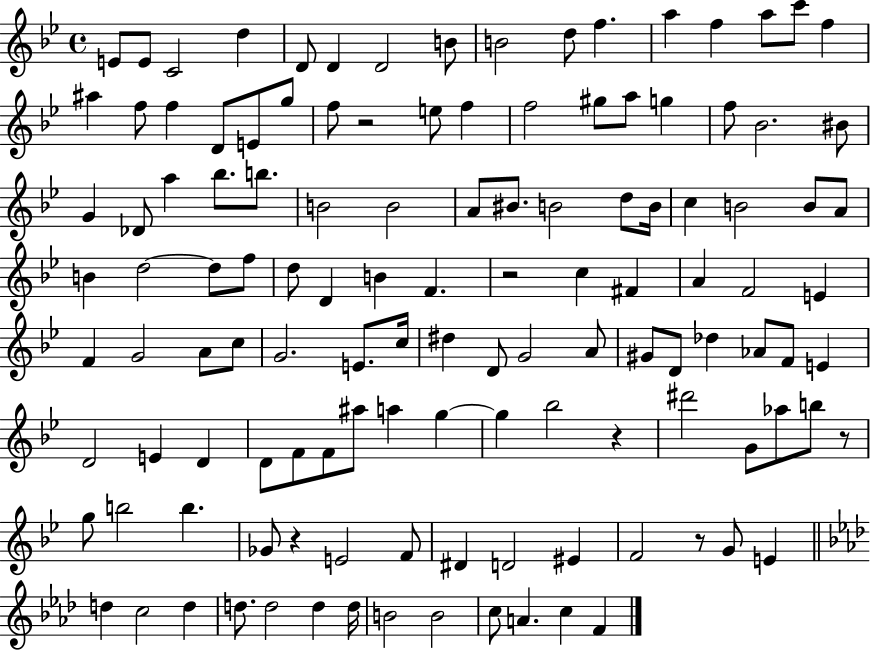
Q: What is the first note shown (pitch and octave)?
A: E4